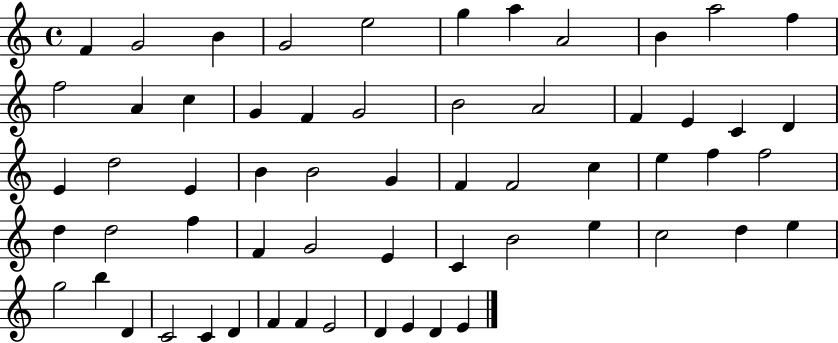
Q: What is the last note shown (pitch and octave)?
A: E4